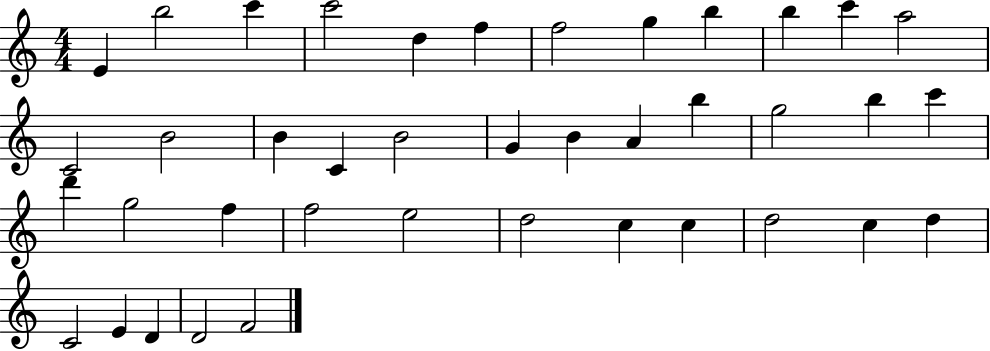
E4/q B5/h C6/q C6/h D5/q F5/q F5/h G5/q B5/q B5/q C6/q A5/h C4/h B4/h B4/q C4/q B4/h G4/q B4/q A4/q B5/q G5/h B5/q C6/q D6/q G5/h F5/q F5/h E5/h D5/h C5/q C5/q D5/h C5/q D5/q C4/h E4/q D4/q D4/h F4/h